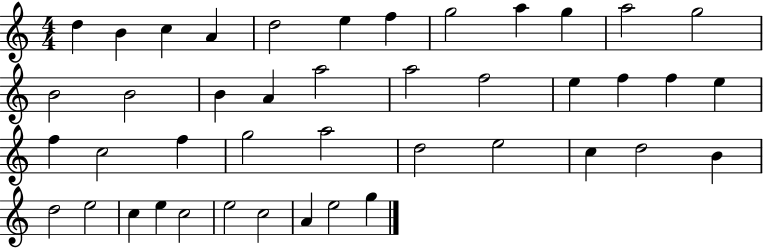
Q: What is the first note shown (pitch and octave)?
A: D5